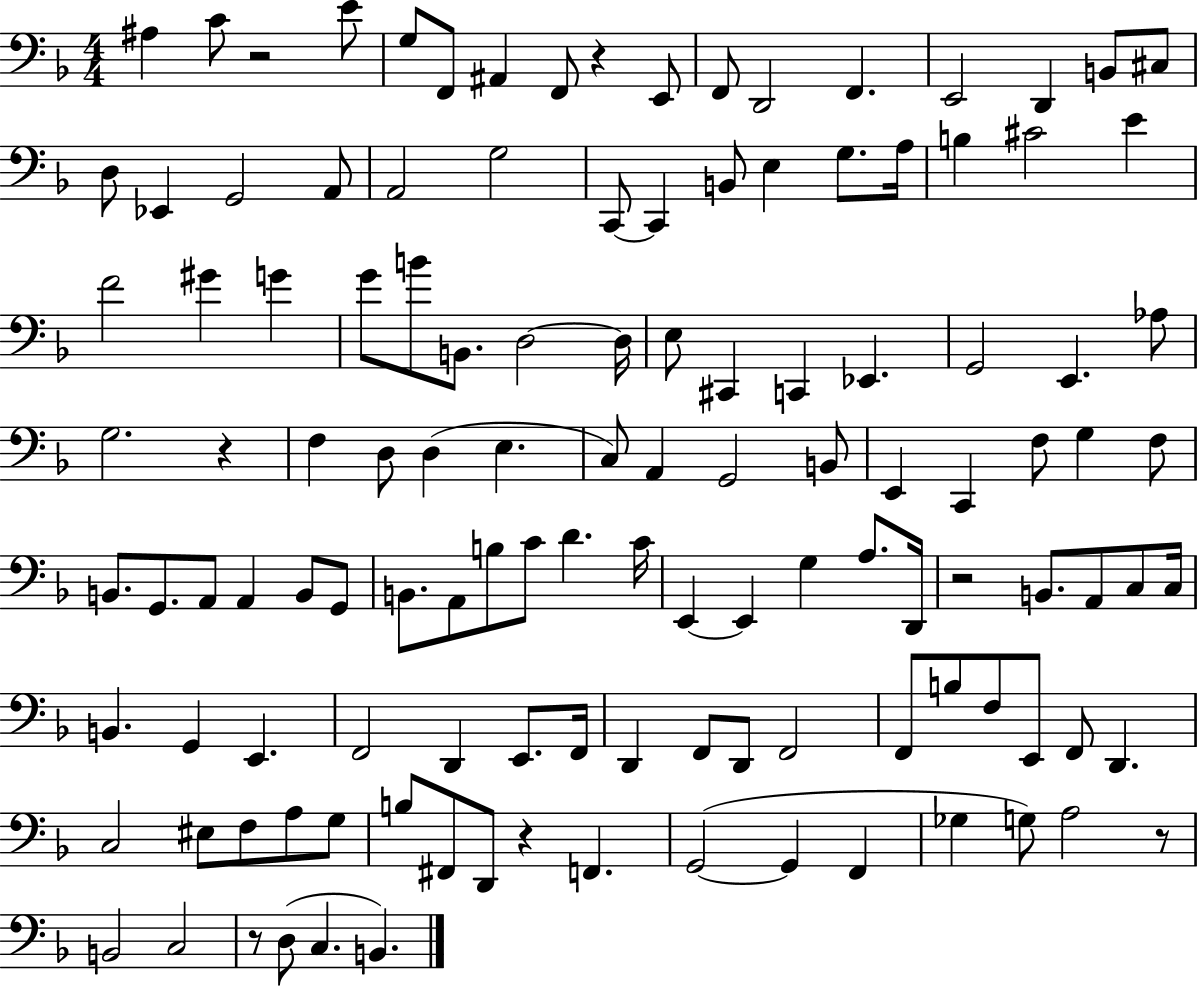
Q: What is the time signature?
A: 4/4